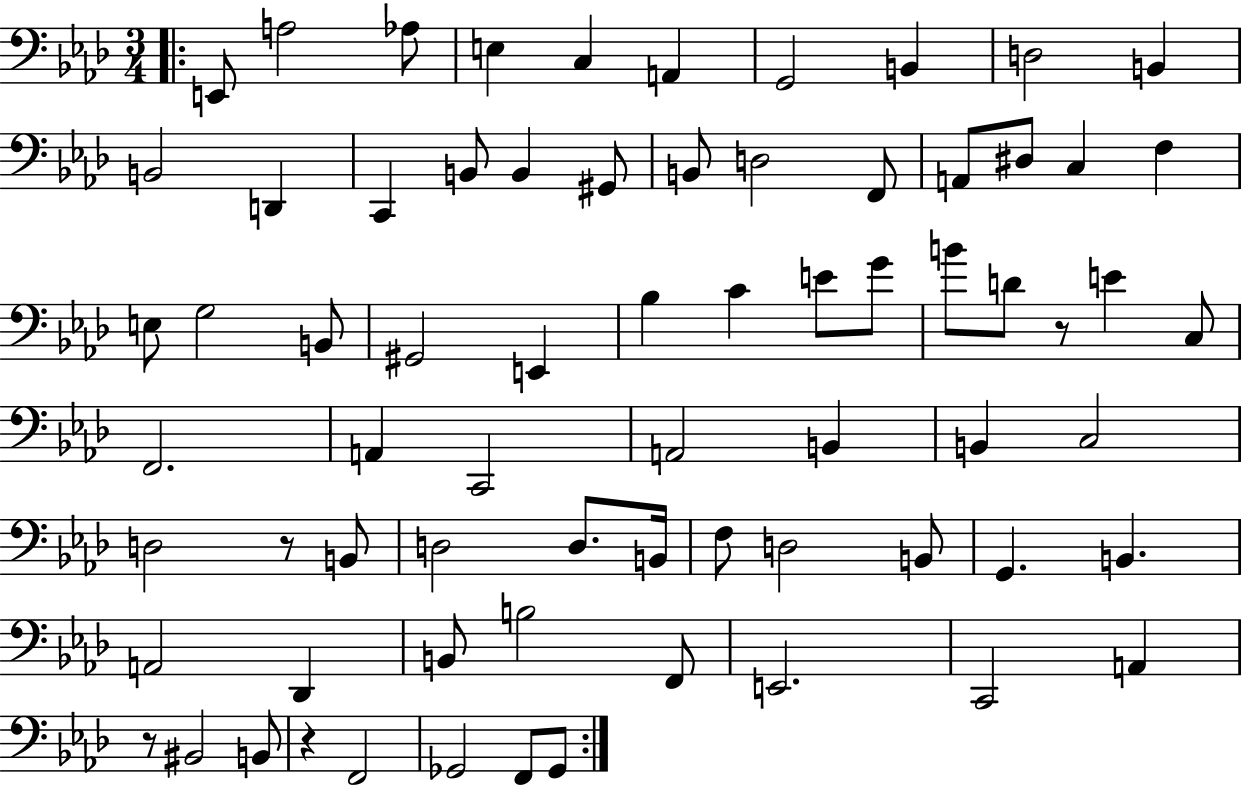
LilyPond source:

{
  \clef bass
  \numericTimeSignature
  \time 3/4
  \key aes \major
  \repeat volta 2 { \bar ".|:" e,8 a2 aes8 | e4 c4 a,4 | g,2 b,4 | d2 b,4 | \break b,2 d,4 | c,4 b,8 b,4 gis,8 | b,8 d2 f,8 | a,8 dis8 c4 f4 | \break e8 g2 b,8 | gis,2 e,4 | bes4 c'4 e'8 g'8 | b'8 d'8 r8 e'4 c8 | \break f,2. | a,4 c,2 | a,2 b,4 | b,4 c2 | \break d2 r8 b,8 | d2 d8. b,16 | f8 d2 b,8 | g,4. b,4. | \break a,2 des,4 | b,8 b2 f,8 | e,2. | c,2 a,4 | \break r8 bis,2 b,8 | r4 f,2 | ges,2 f,8 ges,8 | }
}